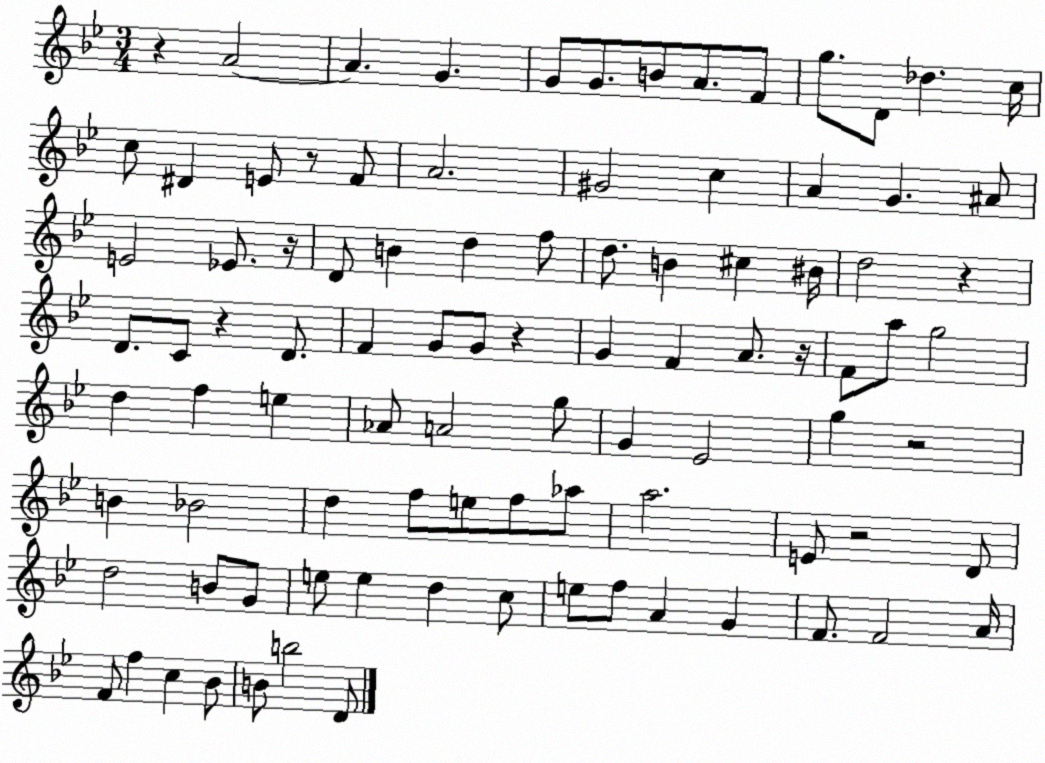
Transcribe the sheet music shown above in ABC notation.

X:1
T:
M:3/4
L:1/8
K:Bb
z2 A4- | A3 G3 | G G3/2 =B A3/2 F | g3/2 D _d3 c/2 |
c ^D2 =E z F | A6 | ^G4 c2 | A2 G3 ^A |
=E4 _E3/2 z/2 | D =B2 d2 f | d3/2 =B2 ^c2 ^B/2 | d4 z2 |
D3/2 C z2 D3/2 | F2 G G z2 | G2 F2 A3/2 z/2 | F a g4 |
d2 f2 =e2 | _A =A4 g | G2 E4 | g2 z4 |
=B2 _B4 | d2 f =e f _a | a6 | =E z4 D |
d4 =B G | =e =e2 d2 c | =e f A2 G2 | F3/2 F4 A/2 |
F f2 c2 B | =B =b4 D |]